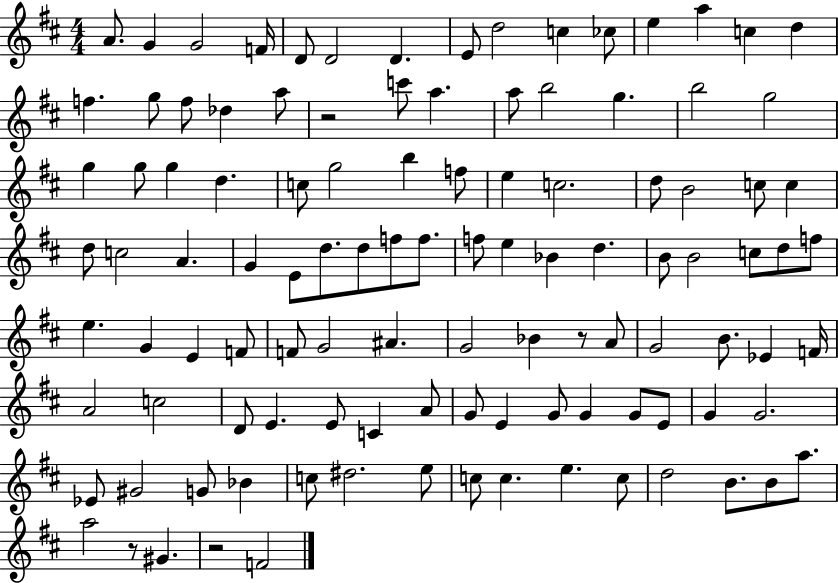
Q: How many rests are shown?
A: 4